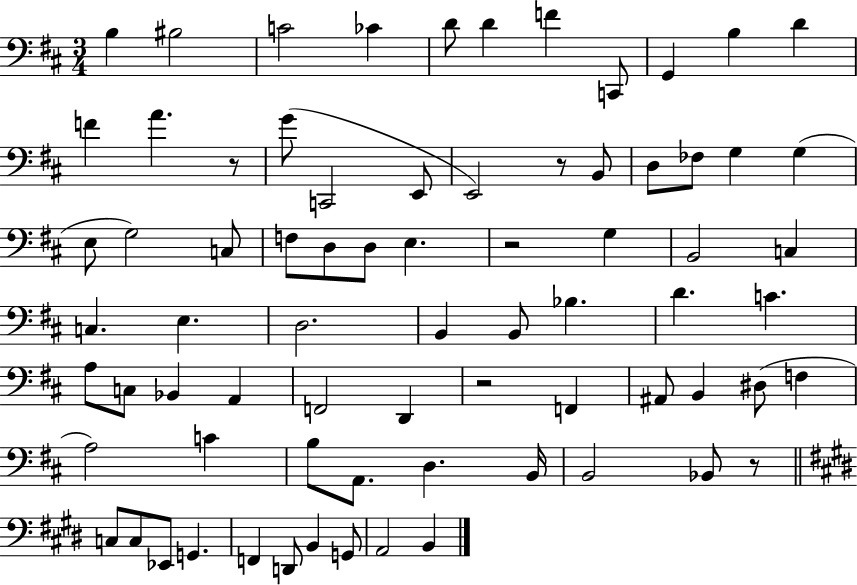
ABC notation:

X:1
T:
M:3/4
L:1/8
K:D clef=bass
B,2 ^B,4 | =C4 _C2 | D D2 =F2 =C,, | G,,2 B,2 D2 |
=F2 A3 z | (G =C,,4 E,, | E,,4) z B,, | D, _F, G,2 (G,2 |
E, G,4) =C, | =F, D, D, E,3 | z4 G,2 | B,,4 =C,2 |
=C,3 E,3 | D,6 | B,,2 B,, _B,3 | D3 =C3 |
A, =C, _B,,2 A,,2 | =F,,4 D,,2 | z4 =F,,2 | ^A,, B,,2 (^D, =F,2 |
A,4) =C2 | B, A,,3/2 D,3 B,,/2 | B,,4 _B,, z ||
K:E clef=bass
=C, =C, _E,, =G,,3 | =F,,2 =D,, B,,2 =G,, | A,,4 B,,2 |]